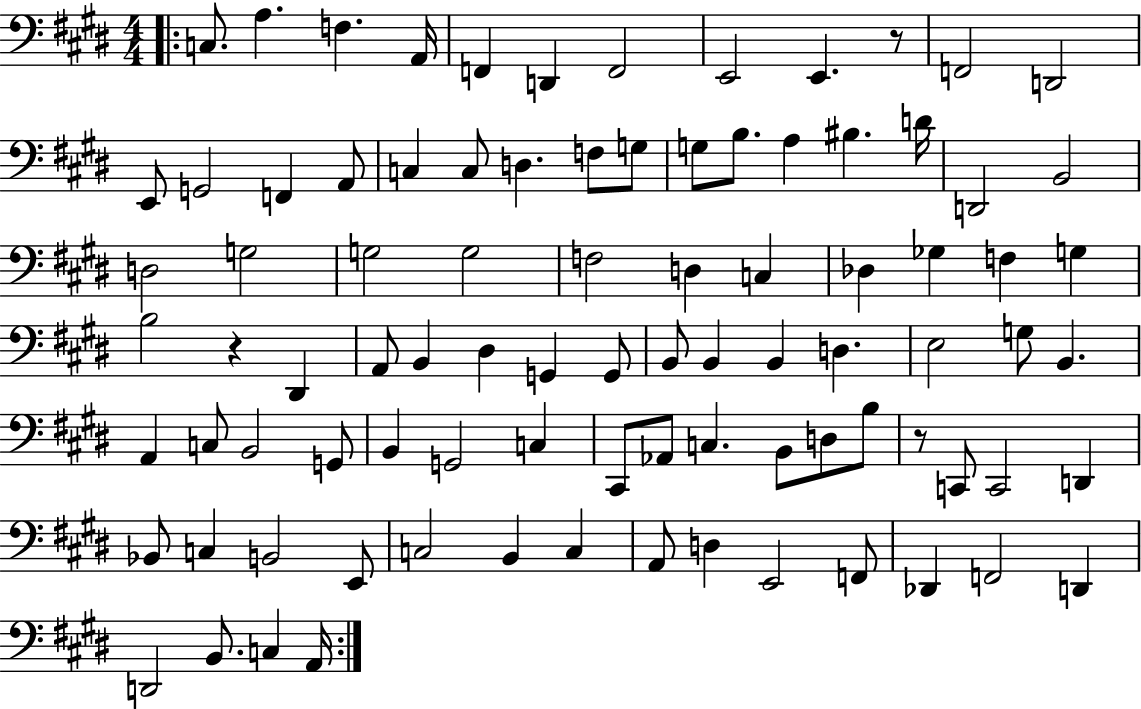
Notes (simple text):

C3/e. A3/q. F3/q. A2/s F2/q D2/q F2/h E2/h E2/q. R/e F2/h D2/h E2/e G2/h F2/q A2/e C3/q C3/e D3/q. F3/e G3/e G3/e B3/e. A3/q B#3/q. D4/s D2/h B2/h D3/h G3/h G3/h G3/h F3/h D3/q C3/q Db3/q Gb3/q F3/q G3/q B3/h R/q D#2/q A2/e B2/q D#3/q G2/q G2/e B2/e B2/q B2/q D3/q. E3/h G3/e B2/q. A2/q C3/e B2/h G2/e B2/q G2/h C3/q C#2/e Ab2/e C3/q. B2/e D3/e B3/e R/e C2/e C2/h D2/q Bb2/e C3/q B2/h E2/e C3/h B2/q C3/q A2/e D3/q E2/h F2/e Db2/q F2/h D2/q D2/h B2/e. C3/q A2/s